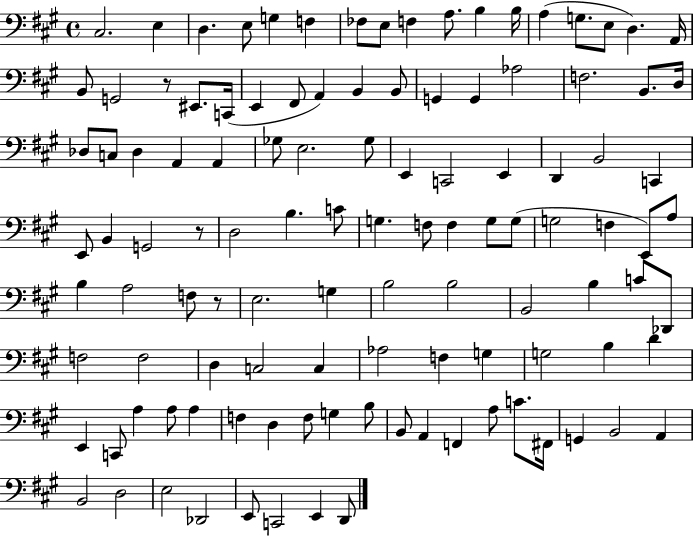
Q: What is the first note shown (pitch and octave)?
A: C#3